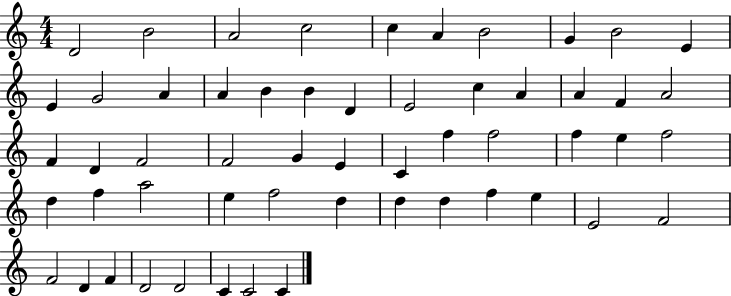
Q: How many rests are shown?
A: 0